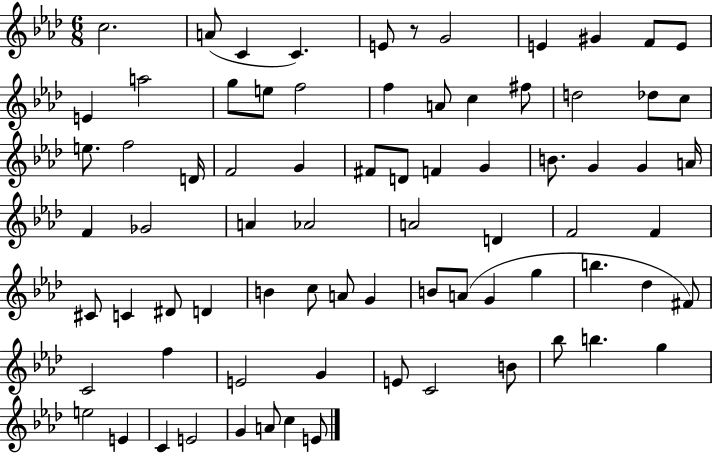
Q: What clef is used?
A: treble